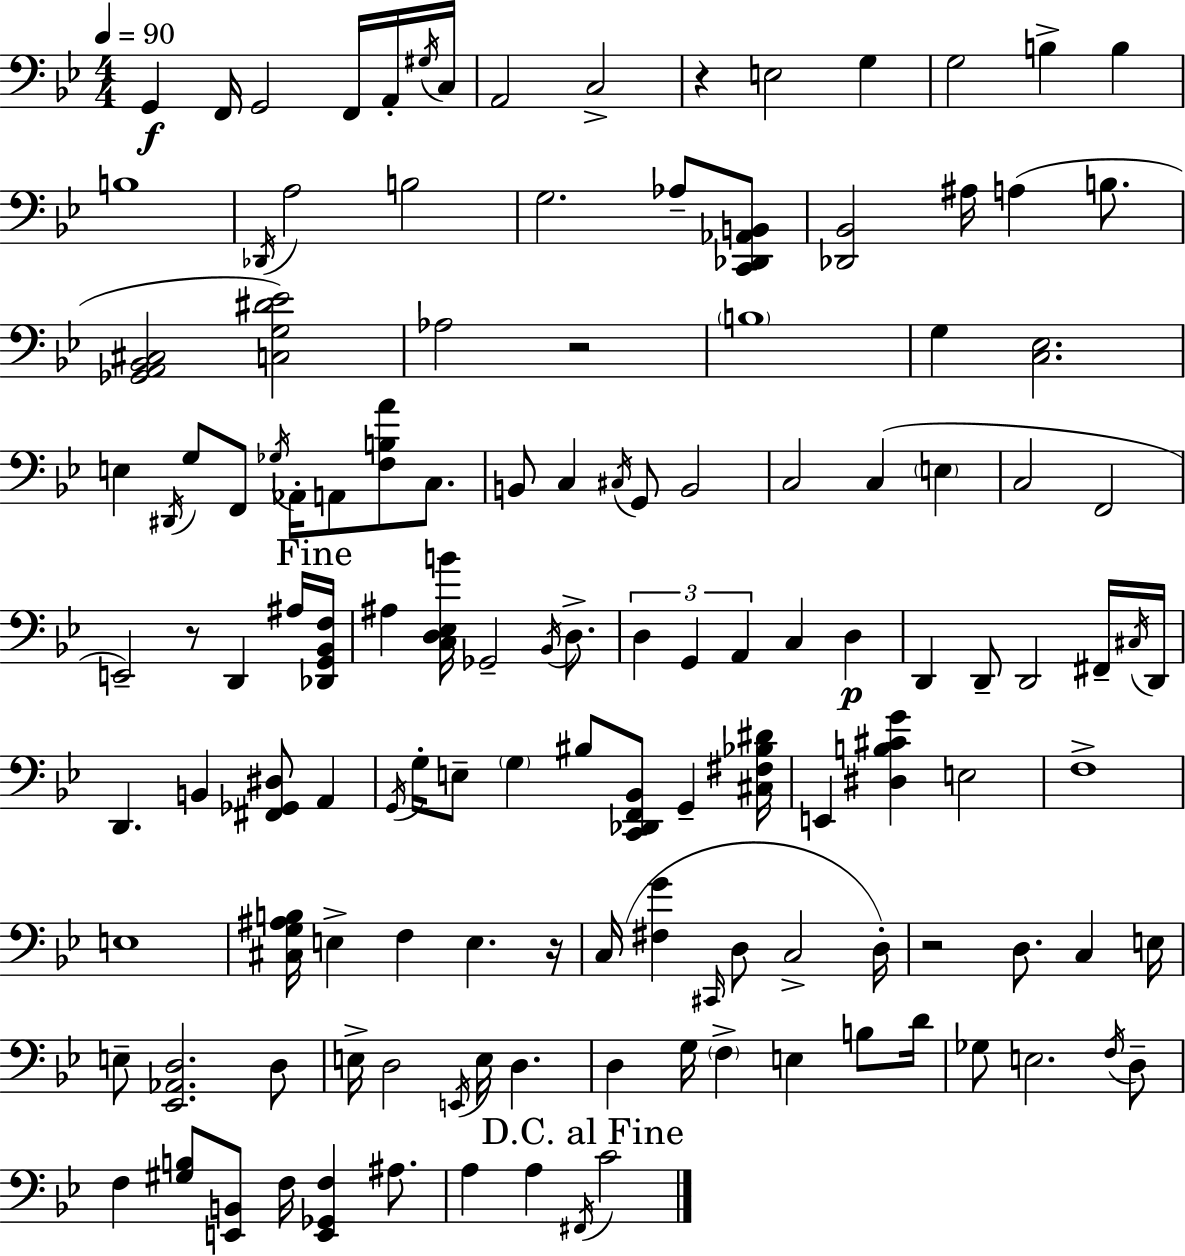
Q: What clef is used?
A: bass